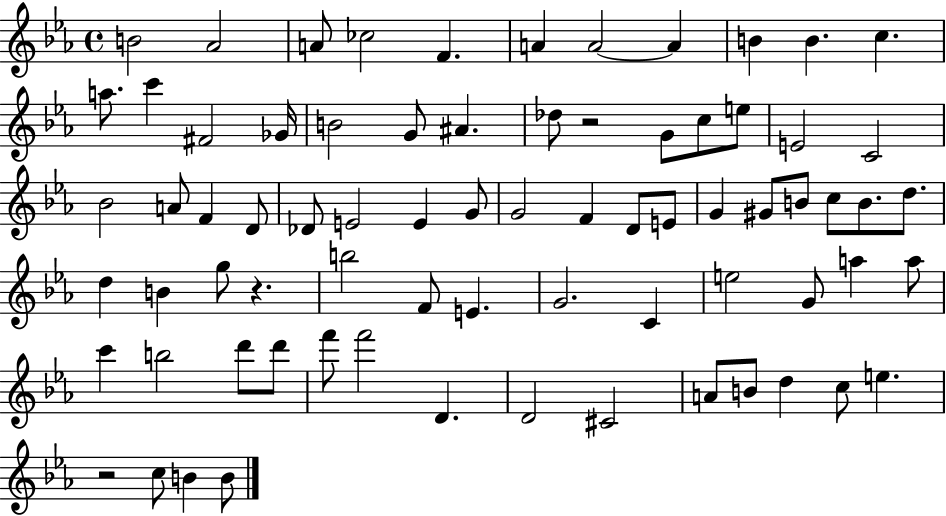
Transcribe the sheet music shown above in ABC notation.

X:1
T:
M:C
L:1/8
K:Eb
=B4 A4 | =A _c4 F3 | =A2 =A4- =A2 | =B2 =B3 c3 |
=a3/2 c'2 ^F4 _G/2 | =B4 G ^A3 | _d z4 G c =e | =E4 C4 |
B4 =A F2 D | _D =E4 =E2 G | G4 F2 D =E | G2 ^G =B c =B3/2 d3/2 |
d2 =B2 g z3 | =b4 F =E3 | G6 C2 | =e4 G =a2 =a |
c'2 =b4 d' d' | f' f'4 D3 | D4 ^C4 | =A =B d2 c =e3 |
z4 c =B2 =B |]